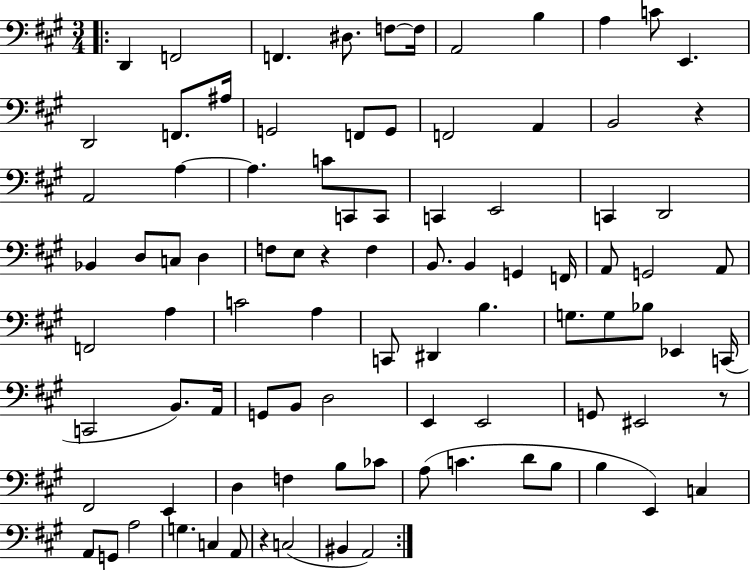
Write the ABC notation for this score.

X:1
T:
M:3/4
L:1/8
K:A clef=bass
|: D,,2 =F,,4 | =F,,3 ^D,3/2 =F,- =F,/2 | A,,4 B,2 | A,2 =C E,,3 |
D,,4 =F,,3/2 ^A,/2 | =G,,4 =F,, =G,, | =F,,4 A,,2 | B,,4 z2 |
A,,4 A,2- | A,3 =C =C,, =C,, | =C,,2 E,,4 | =C,,2 D,,4 |
_B,,2 D, =C, D,2 | =F, E, z2 =F,2 | B,,3/2 B,,2 =G,,2 =F,,/2 | A,, =G,,4 A,, |
=F,,4 A,2 | =C4 A,2 | =C,, ^D,,2 B,3 | =G,3/2 =G, _B, _E,,2 (=C,,/2 |
=C,,4 B,,3/2) A,,/2 | =G,, B,, D,4 | E,,2 E,,4 | =G,, ^E,,4 z |
F,,4 E,,2 | D,2 =F,2 B, _C | (A, =C3 D B, | B,2 E,,2) =C,2 |
A,, =G,, A,4 | =G,3 =C,2 A,, | z2 (=C,4 | ^B,,2 A,,4) :|